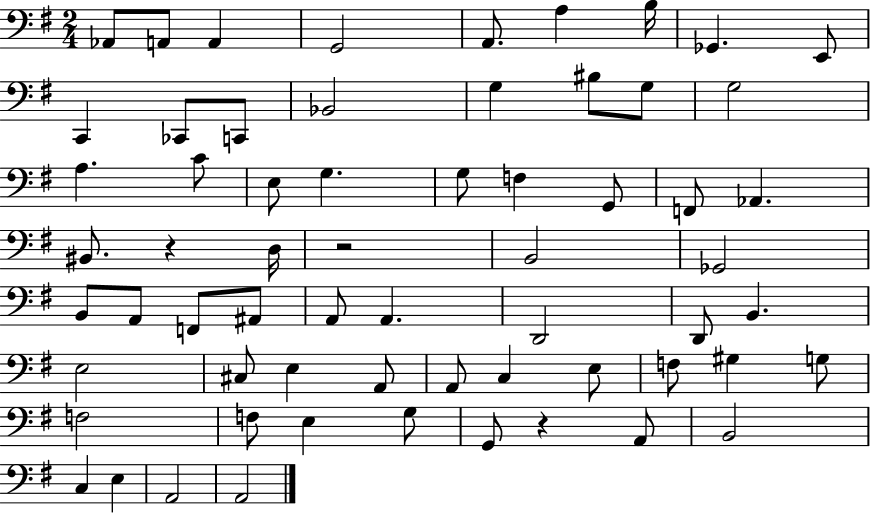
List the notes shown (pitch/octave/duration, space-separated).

Ab2/e A2/e A2/q G2/h A2/e. A3/q B3/s Gb2/q. E2/e C2/q Cb2/e C2/e Bb2/h G3/q B#3/e G3/e G3/h A3/q. C4/e E3/e G3/q. G3/e F3/q G2/e F2/e Ab2/q. B#2/e. R/q D3/s R/h B2/h Gb2/h B2/e A2/e F2/e A#2/e A2/e A2/q. D2/h D2/e B2/q. E3/h C#3/e E3/q A2/e A2/e C3/q E3/e F3/e G#3/q G3/e F3/h F3/e E3/q G3/e G2/e R/q A2/e B2/h C3/q E3/q A2/h A2/h